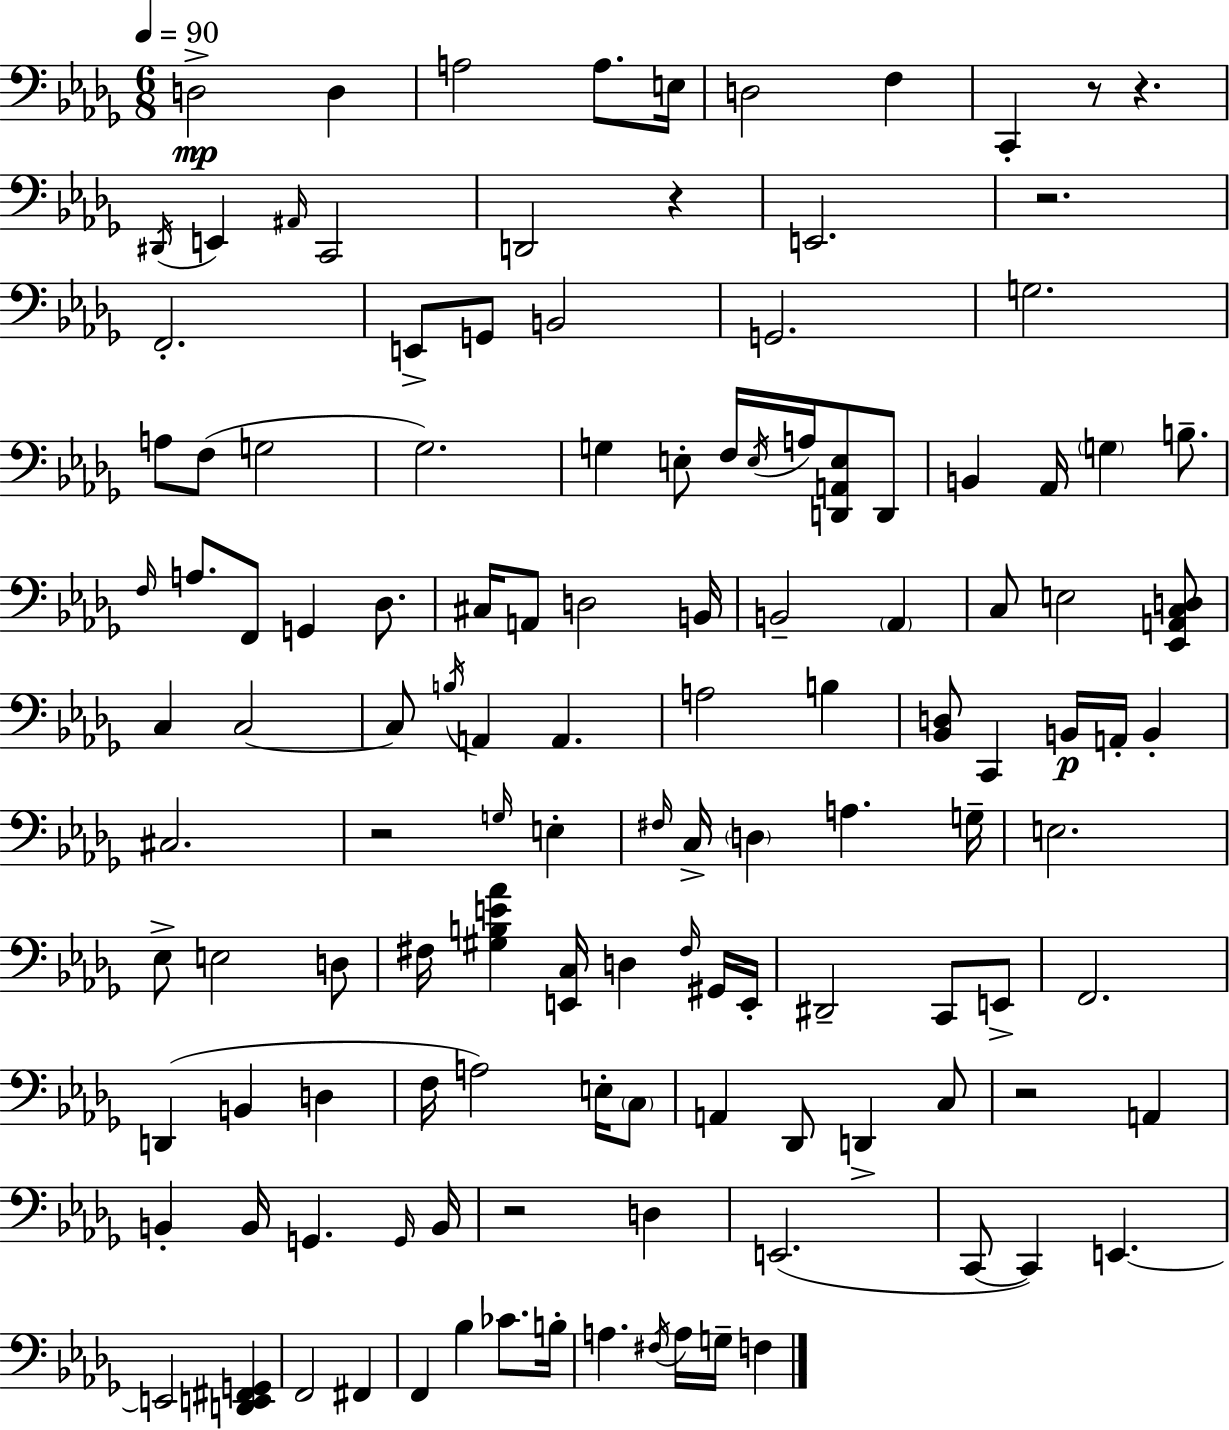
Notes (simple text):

D3/h D3/q A3/h A3/e. E3/s D3/h F3/q C2/q R/e R/q. {D#2/s} E2/q {A#2/s} C2/h D2/h R/q E2/h. R/h. F2/h. E2/e G2/e B2/h G2/h. G3/h. A3/e F3/e G3/h Gb3/h. G3/q E3/e F3/s {E3/s} A3/s [D2,A2,E3]/e D2/e B2/q Ab2/s G3/q B3/e. {F3/s} A3/e. F2/e G2/q Db3/e. C#3/s A2/e D3/h B2/s B2/h Ab2/q C3/e E3/h [Eb2,A2,C3,D3]/e C3/q C3/h C3/e {B3/s} A2/q A2/q. A3/h B3/q [Bb2,D3]/e C2/q B2/s A2/s B2/q C#3/h. R/h {G3/s} E3/q {F#3/s} C3/s D3/q A3/q. G3/s E3/h. Eb3/e E3/h D3/e F#3/s [G#3,B3,E4,Ab4]/q [E2,C3]/s D3/q {F#3/s} G#2/s E2/s D#2/h C2/e E2/e F2/h. D2/q B2/q D3/q F3/s A3/h E3/s C3/e A2/q Db2/e D2/q C3/e R/h A2/q B2/q B2/s G2/q. {G2/s} B2/s R/h D3/q E2/h. C2/e C2/q E2/q. E2/h [D2,E2,F#2,G2]/q F2/h F#2/q F2/q Bb3/q Cb4/e. B3/s A3/q. {F#3/s} A3/s G3/s F3/q